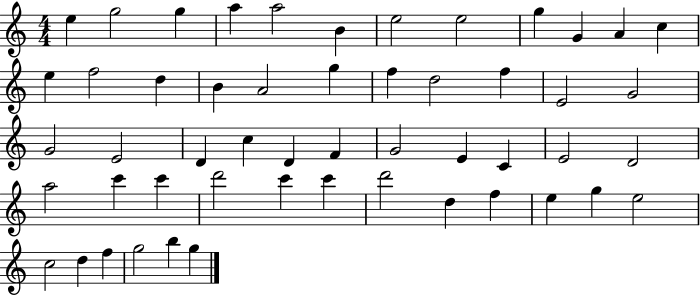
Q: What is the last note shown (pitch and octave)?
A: G5